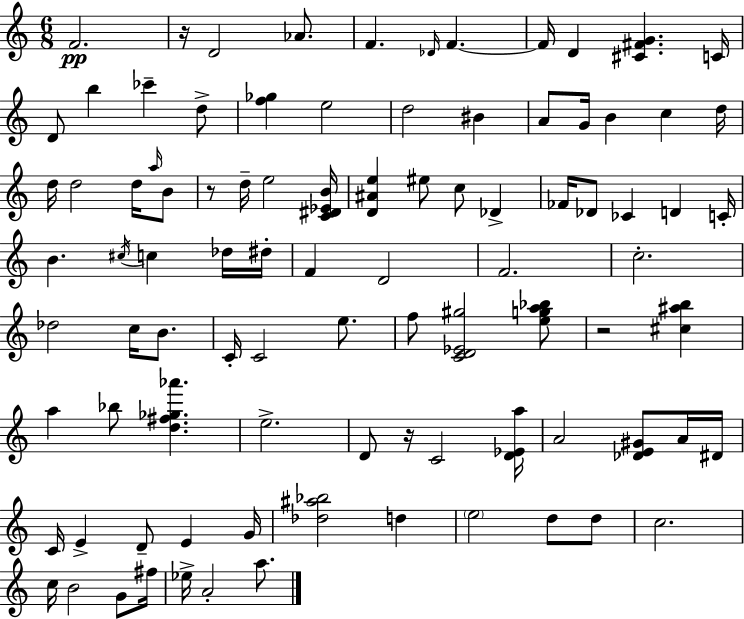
{
  \clef treble
  \numericTimeSignature
  \time 6/8
  \key c \major
  f'2.\pp | r16 d'2 aes'8. | f'4. \grace { des'16 } f'4.~ | f'16 d'4 <cis' fis' g'>4. c'16 | \break d'8 b''4 ces'''4-- d''8-> | <f'' ges''>4 e''2 | d''2 bis'4 | a'8 g'16 b'4 c''4 d''16 | \break d''16 d''2 d''16 \grace { a''16 } b'8 | r8 d''16-- e''2 <c' dis' ees' b'>16 | <d' ais' e''>4 eis''8 c''8 des'4-> | fes'16 des'8 ces'4 d'4 c'16-. | \break b'4. \acciaccatura { cis''16 } c''4 des''16 dis''16-. | f'4 d'2 | f'2. | c''2.-. | \break des''2 c''16 b'8. | c'16-. c'2 e''8. | f''8 <c' d' ees' gis''>2 <e'' g'' a'' bes''>8 | r2 <cis'' ais'' b''>4 | \break a''4 bes''8 <d'' fis'' ges'' aes'''>4. | e''2.-> | d'8 r16 c'2 <d' ees' a''>16 | a'2 <des' e' gis'>8 a'16 dis'16 | \break c'16 e'4-> d'8-- e'4 g'16 | <des'' ais'' bes''>2 d''4 | \parenthesize e''2 d''8 d''8 | c''2. | \break c''16 b'2 g'8 fis''16 | ees''16-> a'2-. a''8. | \bar "|."
}